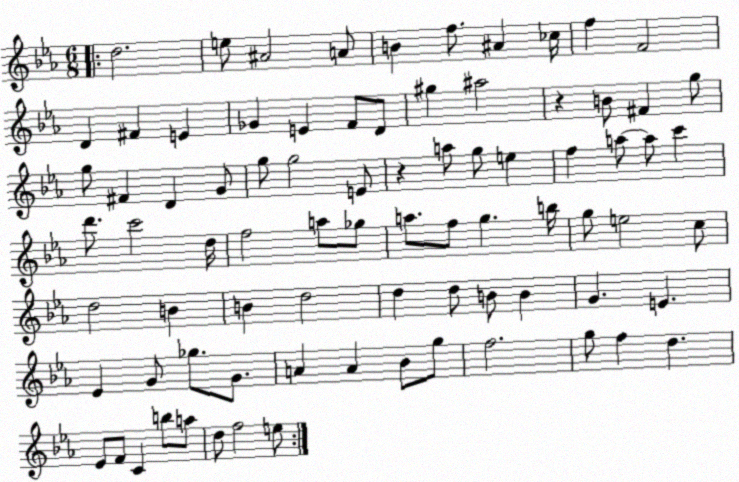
X:1
T:
M:6/8
L:1/8
K:Eb
|: d6 | =e ^A4 =A | =B2 f3/2 ^A2 _c/2 | f2 F4 |
D2 ^F2 =E2 | _G2 =E2 F D | ^g2 ^a4 | z2 =B ^F2 g |
g ^F2 D2 G | g g4 =E | z2 =a g =e2 | f2 =a- =a c'2 |
d'3/2 c'4 d/2 | f4 =a _g | =a3/2 f g3 =b/2 | g =e4 c |
d4 =B2 | =B2 d4 | d2 d =B =B2 | G3 =E3 |
E2 G _g3/2 =G3/2 | =A2 =A2 B g | f6 | g f2 d3 |
E F C2 =b =a | d f4 =e :|